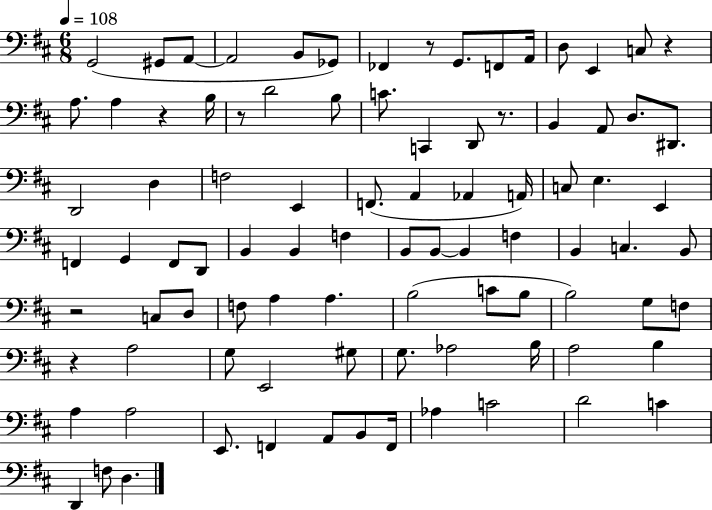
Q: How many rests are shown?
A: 7